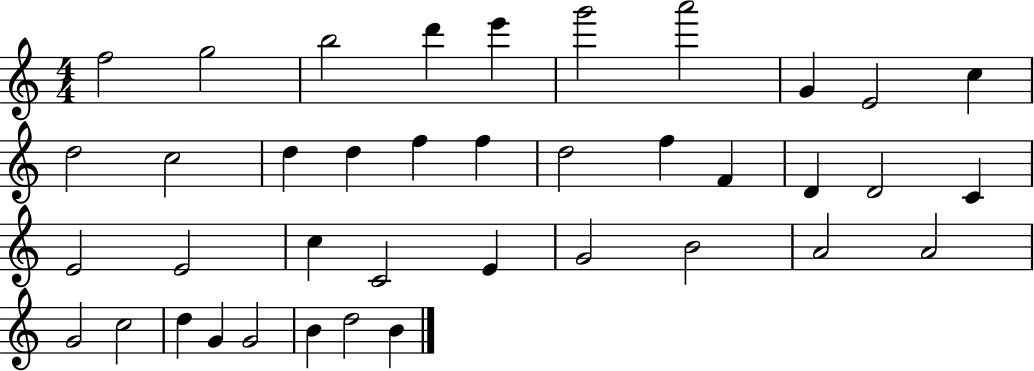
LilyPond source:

{
  \clef treble
  \numericTimeSignature
  \time 4/4
  \key c \major
  f''2 g''2 | b''2 d'''4 e'''4 | g'''2 a'''2 | g'4 e'2 c''4 | \break d''2 c''2 | d''4 d''4 f''4 f''4 | d''2 f''4 f'4 | d'4 d'2 c'4 | \break e'2 e'2 | c''4 c'2 e'4 | g'2 b'2 | a'2 a'2 | \break g'2 c''2 | d''4 g'4 g'2 | b'4 d''2 b'4 | \bar "|."
}